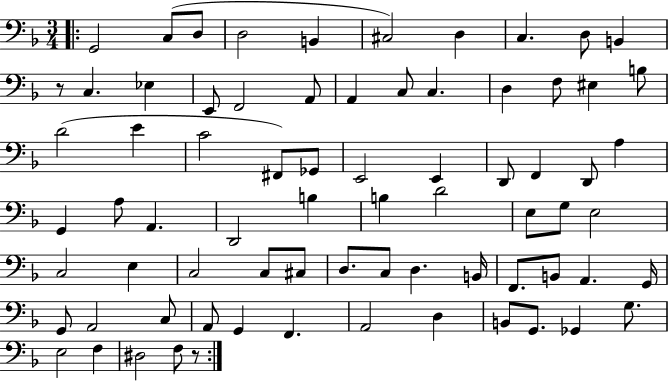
G2/h C3/e D3/e D3/h B2/q C#3/h D3/q C3/q. D3/e B2/q R/e C3/q. Eb3/q E2/e F2/h A2/e A2/q C3/e C3/q. D3/q F3/e E#3/q B3/e D4/h E4/q C4/h F#2/e Gb2/e E2/h E2/q D2/e F2/q D2/e A3/q G2/q A3/e A2/q. D2/h B3/q B3/q D4/h E3/e G3/e E3/h C3/h E3/q C3/h C3/e C#3/e D3/e. C3/e D3/q. B2/s F2/e. B2/e A2/q. G2/s G2/e A2/h C3/e A2/e G2/q F2/q. A2/h D3/q B2/e G2/e. Gb2/q G3/e. E3/h F3/q D#3/h F3/e R/e